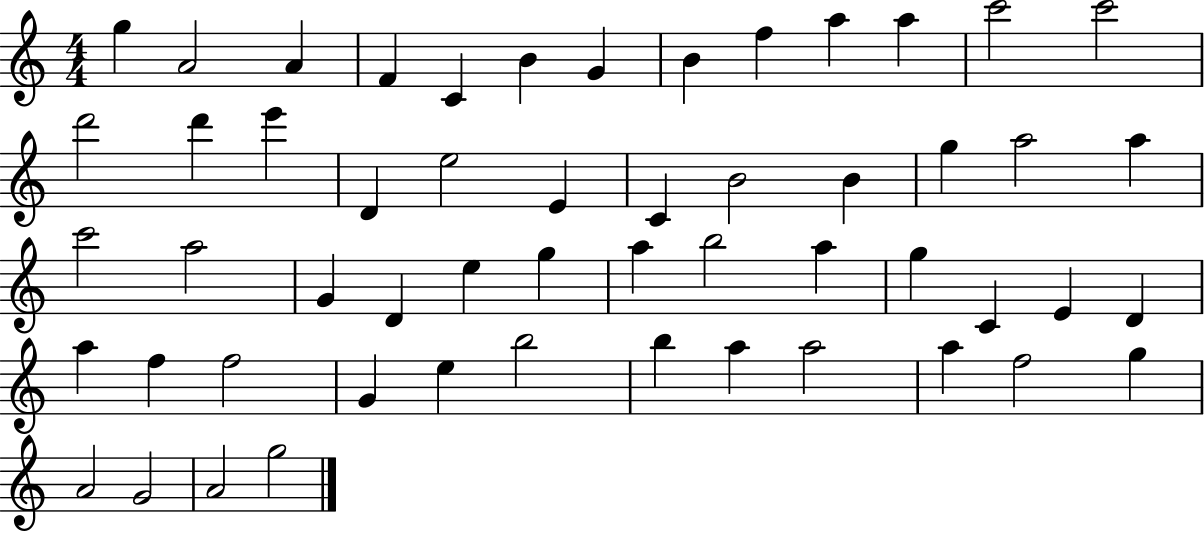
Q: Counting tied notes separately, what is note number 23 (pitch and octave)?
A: G5